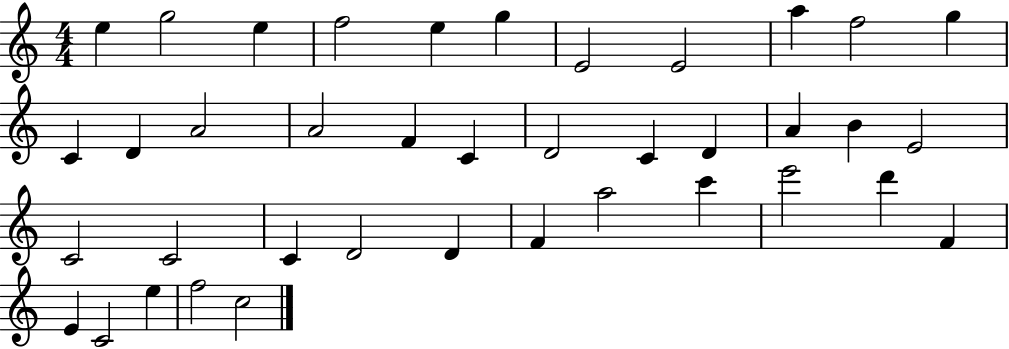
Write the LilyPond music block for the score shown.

{
  \clef treble
  \numericTimeSignature
  \time 4/4
  \key c \major
  e''4 g''2 e''4 | f''2 e''4 g''4 | e'2 e'2 | a''4 f''2 g''4 | \break c'4 d'4 a'2 | a'2 f'4 c'4 | d'2 c'4 d'4 | a'4 b'4 e'2 | \break c'2 c'2 | c'4 d'2 d'4 | f'4 a''2 c'''4 | e'''2 d'''4 f'4 | \break e'4 c'2 e''4 | f''2 c''2 | \bar "|."
}